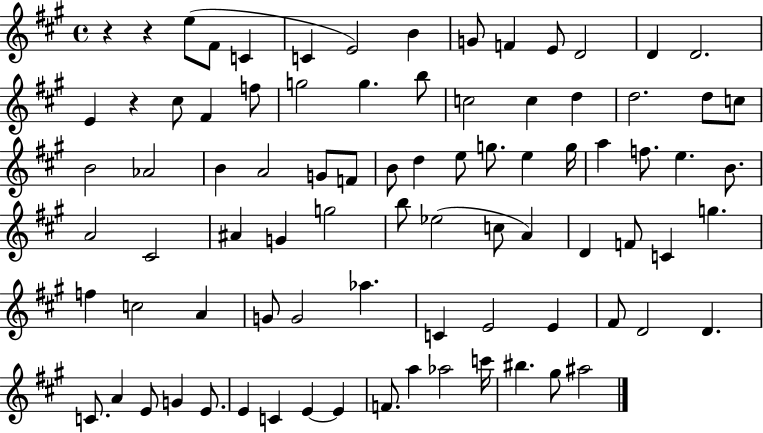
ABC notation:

X:1
T:
M:C
L:1/8
K:A
z2 z2 (e F =C2 | =C2 E4) B2 | =G =F2 E D4 | D2 D6 |
E2 z2 c F2 =f | =g4 =g3 b | =c4 =c2 d2 | d6 d =c |
B4 _A4 | B2 A4 =G =F | B d2 e =g3/2 e2 =g/2 | a2 =f3/2 e3 B3/2 |
A4 C4 | ^A2 =G2 =g4 | b (_e4 =c A2) | D2 =F =C2 =g3 |
=f2 =c4 A2 | =G =G4 _a3 | =C2 E4 E2 | F D4 D3 |
=C3/2 A2 E =G2 E3/2 | E2 =C2 E2- E2 | =F3/2 a2 _a4 =c'/2 | ^b3 g ^a4 |]